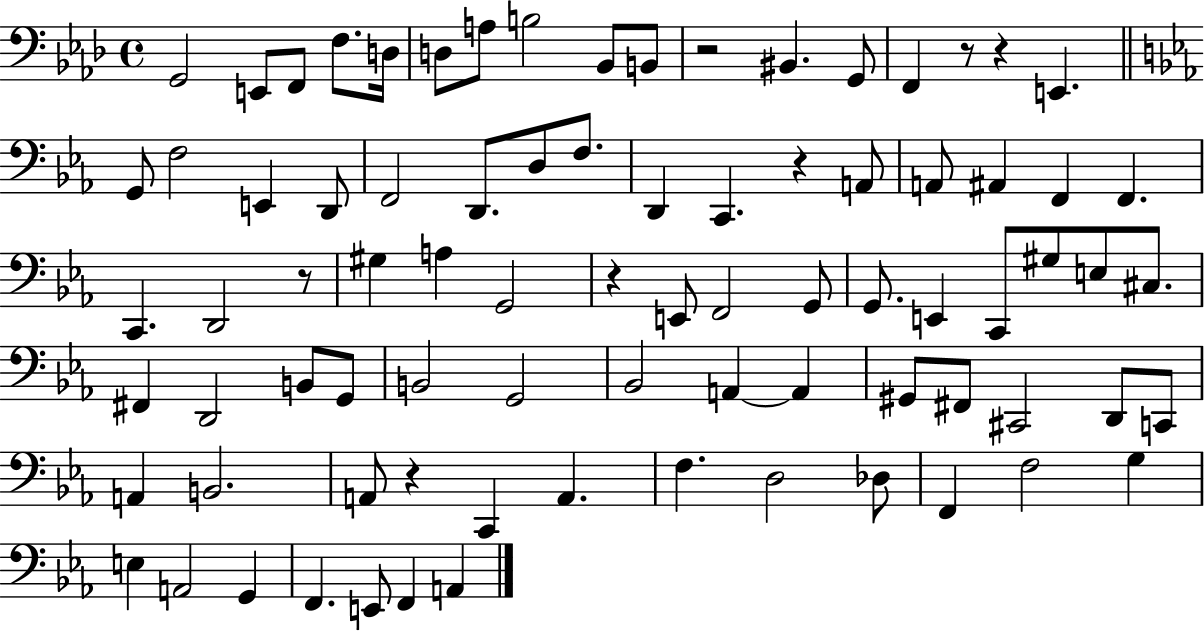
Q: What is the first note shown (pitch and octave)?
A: G2